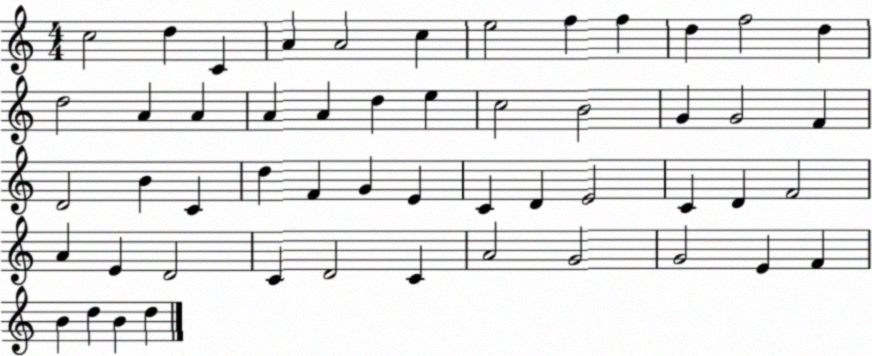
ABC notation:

X:1
T:
M:4/4
L:1/8
K:C
c4 d2 C2 | A2 A4 c2 | e4 f2 f2 | d2 f4 d2 |
d4 A2 A2 | A2 A2 d2 e2 | c4 B4 | G2 G4 F2 |
D4 B2 C2 | d2 F2 G2 E2 | C2 D2 E4 | C2 D2 F4 |
A2 E2 D4 | C2 D4 C2 | A4 G4 | G4 E2 F2 |
B2 d2 B2 d2 |]